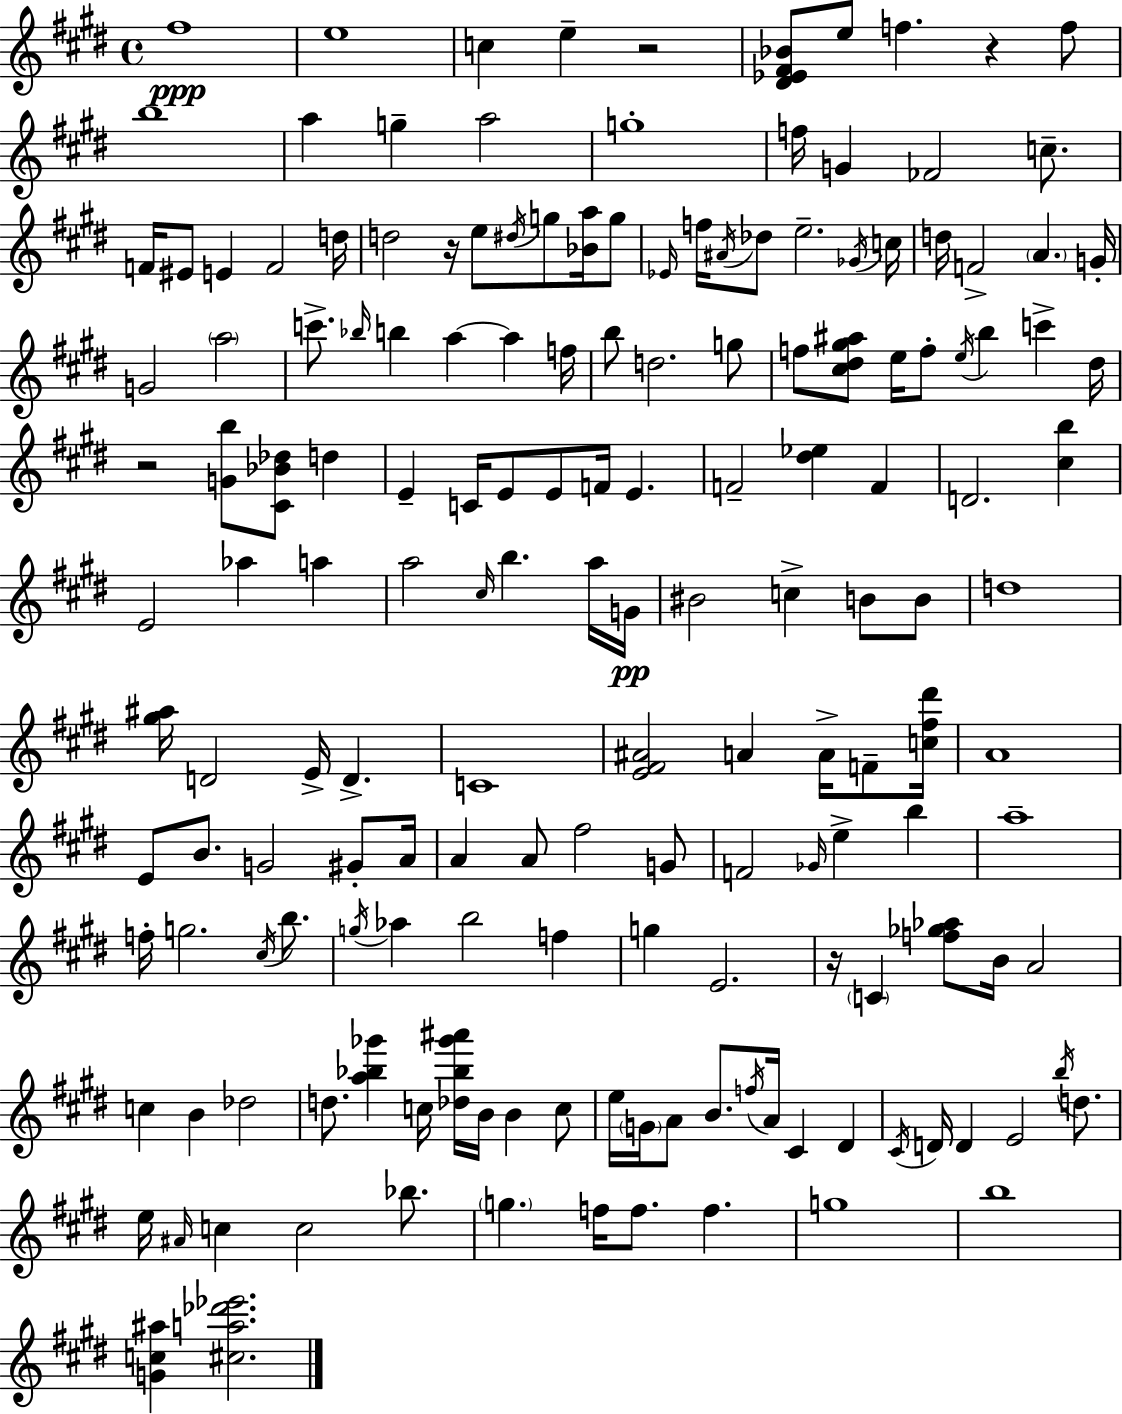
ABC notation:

X:1
T:
M:C
L:1/8
K:E
!ppp!f8 | e8 | =c2 !tenuto!e2 z4 | [D_EF_B] =e =f3 z2 =f |
b8 | a2 !tenuto!=g2 a4 | .=g8 | =f/2 =G2 _F4 !tenuto!=c3/2 |
=F/2 ^E =E2 =F4 =d/2 | =d4 z/2 e {/^d/2} =g [_Ba]/2 =g | {_E/2} =f/2 {/^A/2} _d !tenuto!=e6 {/_G/2} =c/2 | =d/2 !accent!=F4 A3 .=G/2 |
=G4 a4 | !accent!=c'3/2 {_b/2} =b2 a2- a2 =f/2 | b =d6 =g | =f [cdg^a] e/2 .=f {/e/2} b2 !accent!=c'2 d/2 |
z4 [=Gb] [C_B_d] =d2 | !tenuto!E2 =C/2 E E =F/2 E3 | !tenuto!=F4 [d_e]2 =F2 | =D6 [cb]2 |
E4 _a2 =a2 | a4 {c/2} b3 a/2 !pp!=G/2 | ^B4 !accent!=c2 =B =B | =d8 |
[g^a]/2 =D4 !accent!E/2 !accent!=D3 | =C8 | [EF^A]4 =A2 !accent!=A/2 !tenuto!=F [=c^fd']/2 | A8 |
E B3/2 =G4 .^G A/2 | A2 A f4 =G | =F4 {_G/2} !accent!e2 b2 | !tenuto!a8 |
.=f/2 =g6 {/c/2} b3/2 | {/=g/2} _a2 b4 =f2 | =g2 E6 | z/2 =C2 [=f_g_a] B/2 =A4 |
=c2 B2 _d4 | =d3/2 [a_b_g']2 =c/2 [_d_b_g'^a']/2 =B/2 =B2 =c | e/2 =G/2 A B3/2 {/=f/2} A/2 C2 D2 | {/C/2} =D/2 =D2 E4 {/b/2} =d3/2 |
e/2 {^A/2} =c2 =c4 _b3/2 | =g3 =f/2 =f3/2 =f3 | =g8 | b8 |
[=G=c^a]2 [^c=a_d'_e']6 |]